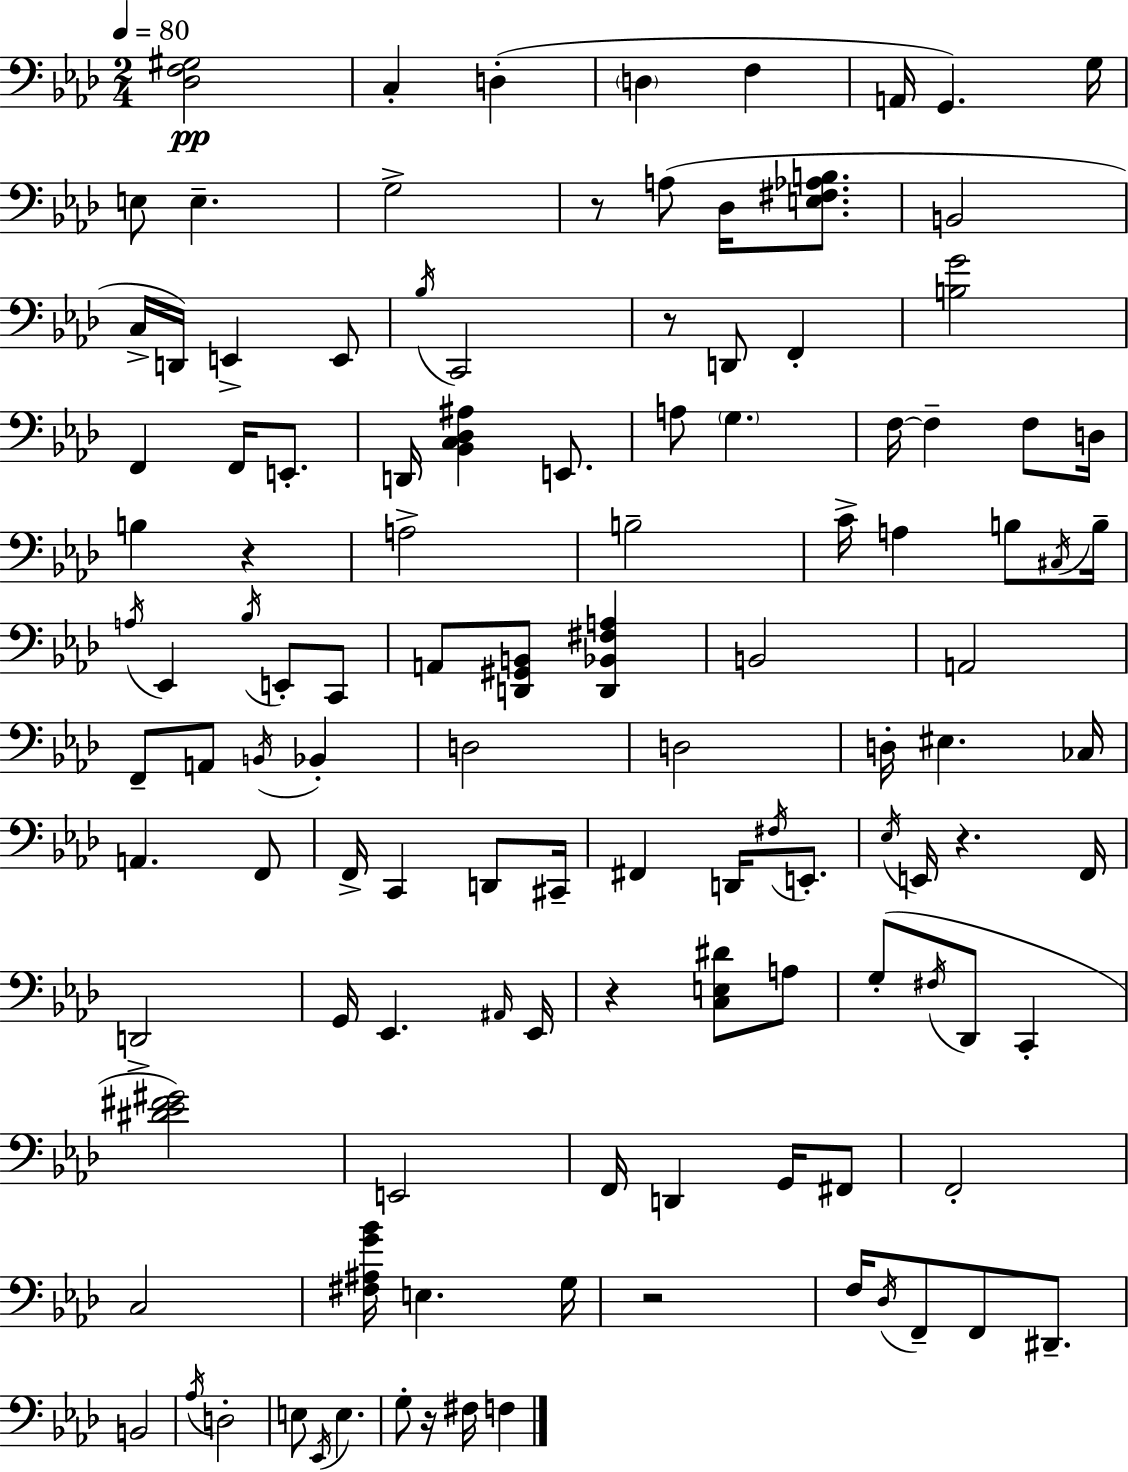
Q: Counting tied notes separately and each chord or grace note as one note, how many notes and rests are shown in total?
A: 119